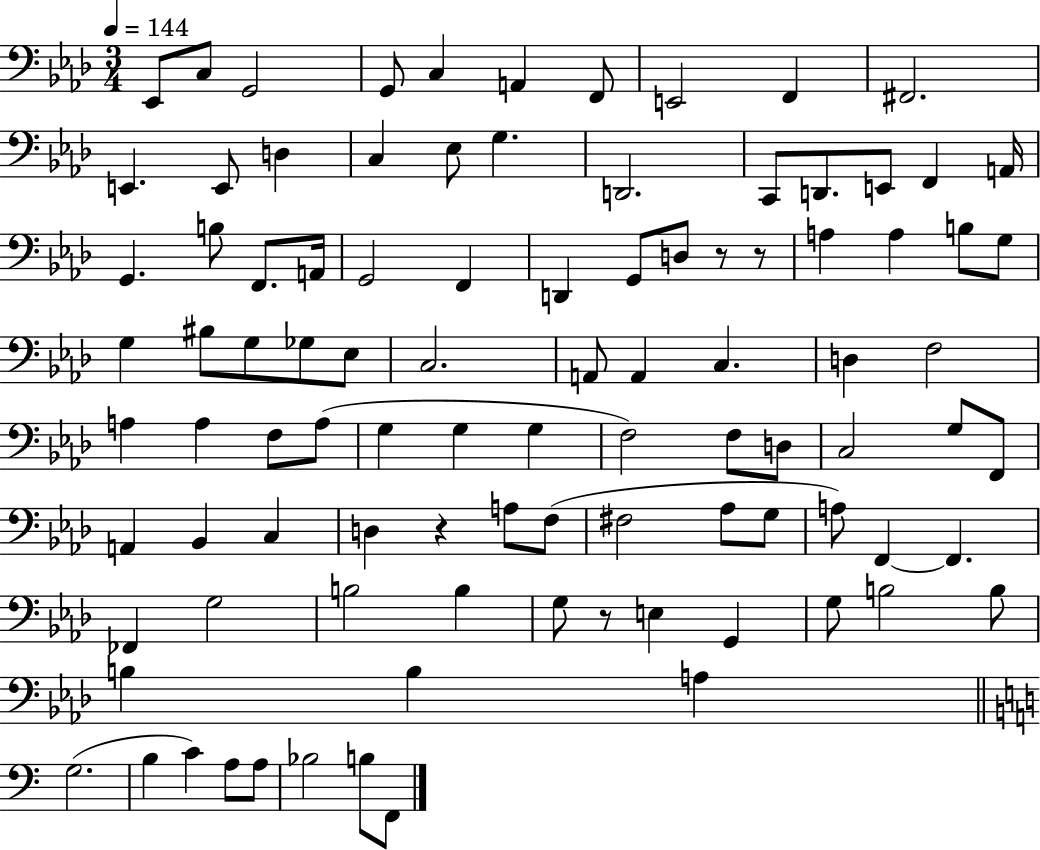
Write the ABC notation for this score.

X:1
T:
M:3/4
L:1/8
Q:1/4=144
K:Ab clef=bass
E,, C, G,,4 | G,, C,2 =A,,2 F,, | =E,,4 F,,2 | ^F,,6 |
=E,,3 =E,, =D,2 | C,2 E, G,3 | =D,,6 | C,, =D,,3/2 =E,, F,,2 =A,,/2 |
G,,3 =B, F,,3/2 =A,,/2 | G,,4 F,,2 | =D,,2 G,, =D, z z | =A,2 =A,2 =B, G, |
G,2 ^B, G, _G, E, | C,6 | =A,, =A,,2 C,3 | =D,2 F,4 |
=A,2 =A,2 F, (=A, | G,2 G,2 G,2 | F,4) F, =D, | C,4 G, F,, |
=A,,2 B,,2 C,2 | =D,2 z2 =A, (F, | ^F,4 A, G, | =A,) F,,2- F,,3 |
_F,,2 G,4 | =B,4 =B,2 | G, z =E,2 G,,2 | G, =B,4 =B, |
=B,2 =B,2 =A,2 ||
K:C clef=bass
(G,6 | B,2 C2) A, A, | _B,4 =B, F,, |]